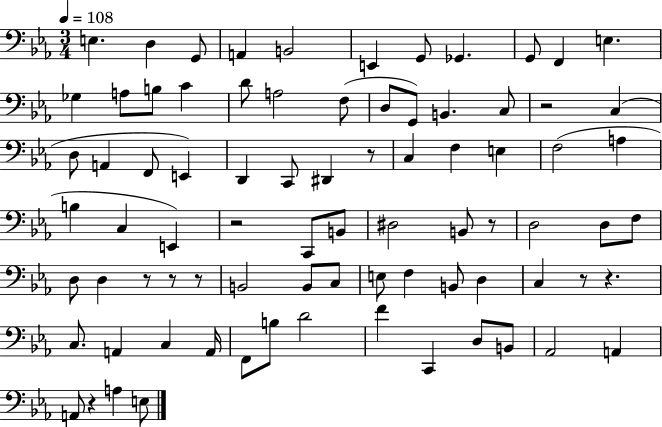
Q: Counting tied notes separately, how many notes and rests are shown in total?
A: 81